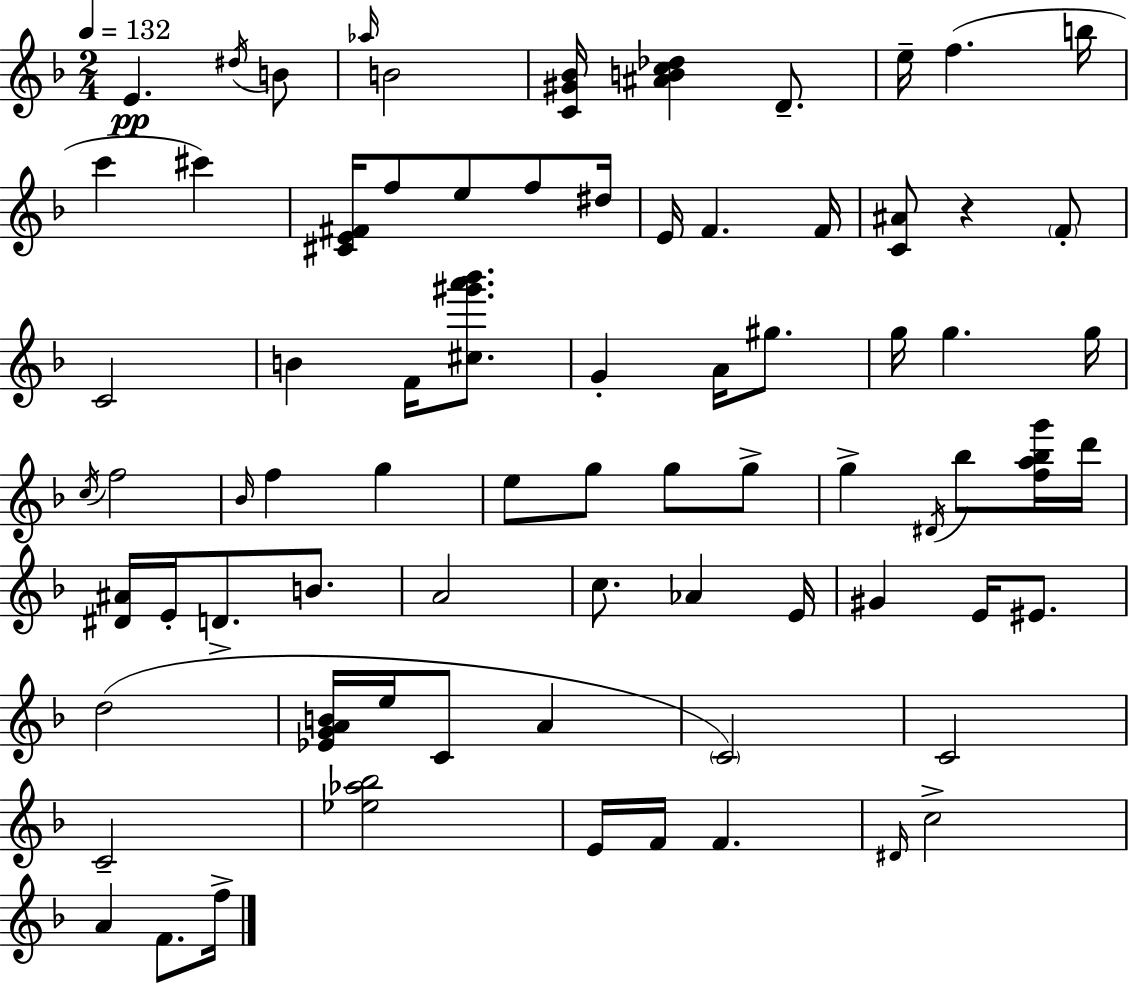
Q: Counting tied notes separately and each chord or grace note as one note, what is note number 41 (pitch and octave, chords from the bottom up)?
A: G5